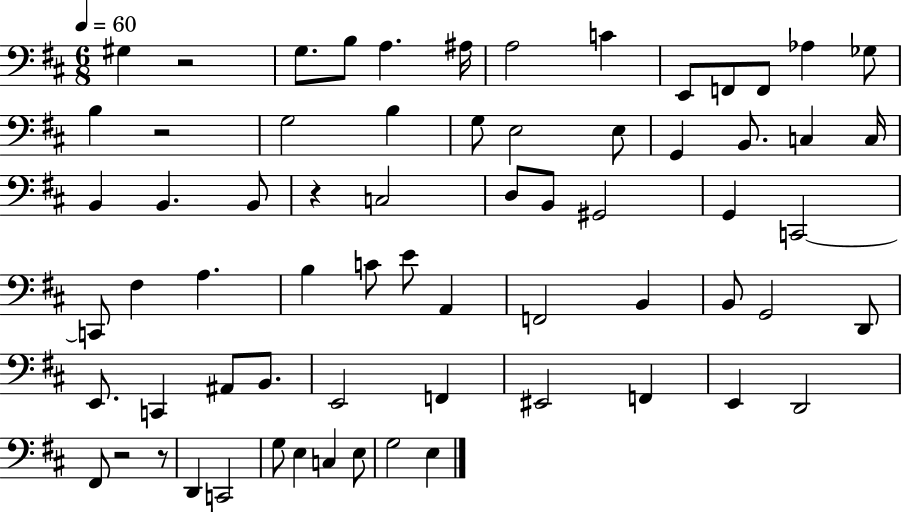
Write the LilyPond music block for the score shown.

{
  \clef bass
  \numericTimeSignature
  \time 6/8
  \key d \major
  \tempo 4 = 60
  gis4 r2 | g8. b8 a4. ais16 | a2 c'4 | e,8 f,8 f,8 aes4 ges8 | \break b4 r2 | g2 b4 | g8 e2 e8 | g,4 b,8. c4 c16 | \break b,4 b,4. b,8 | r4 c2 | d8 b,8 gis,2 | g,4 c,2~ | \break c,8 fis4 a4. | b4 c'8 e'8 a,4 | f,2 b,4 | b,8 g,2 d,8 | \break e,8. c,4 ais,8 b,8. | e,2 f,4 | eis,2 f,4 | e,4 d,2 | \break fis,8 r2 r8 | d,4 c,2 | g8 e4 c4 e8 | g2 e4 | \break \bar "|."
}